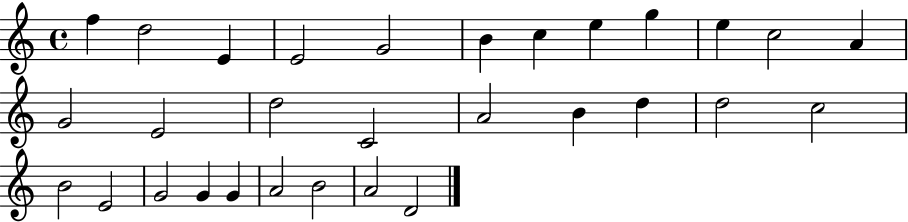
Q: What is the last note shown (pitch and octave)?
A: D4